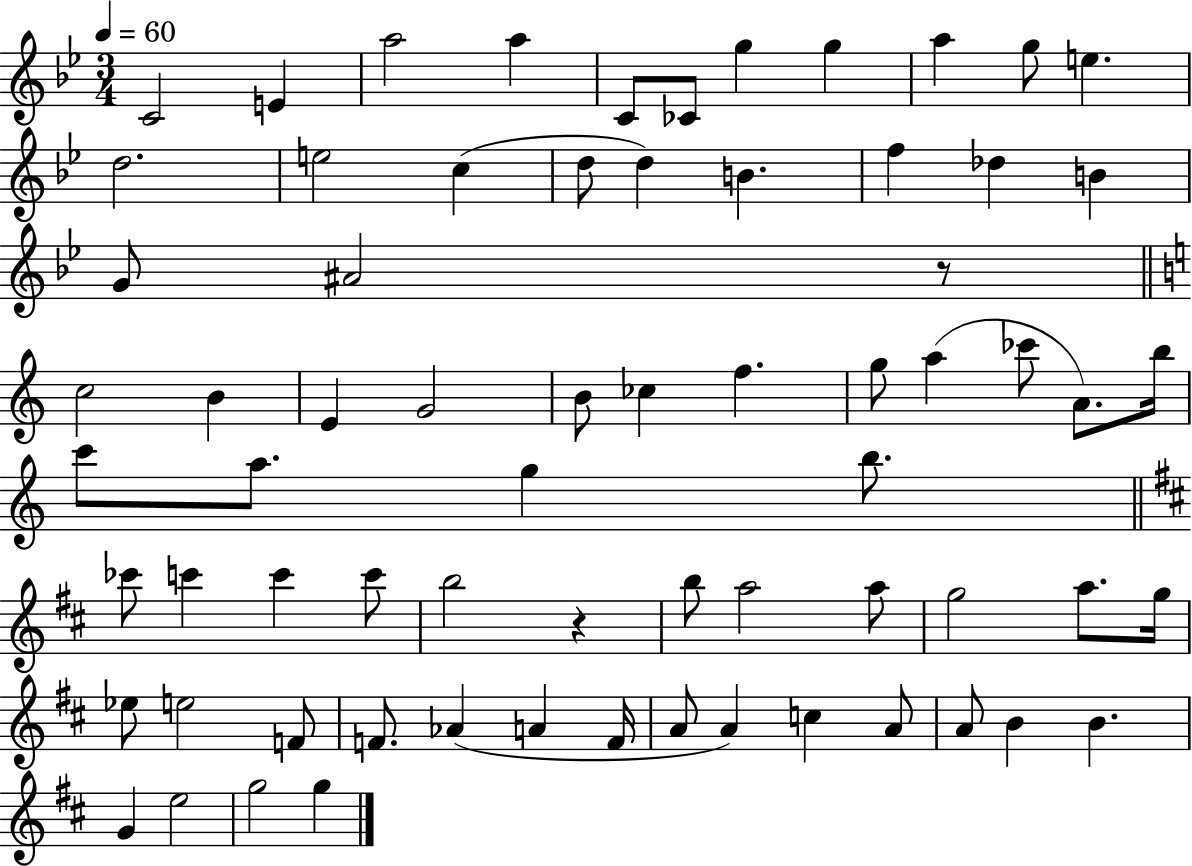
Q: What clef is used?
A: treble